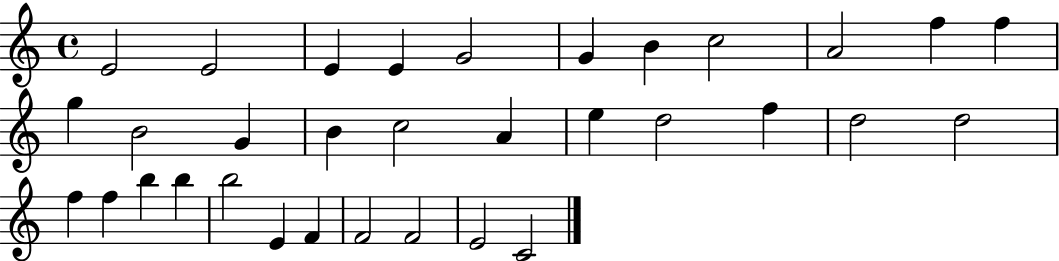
E4/h E4/h E4/q E4/q G4/h G4/q B4/q C5/h A4/h F5/q F5/q G5/q B4/h G4/q B4/q C5/h A4/q E5/q D5/h F5/q D5/h D5/h F5/q F5/q B5/q B5/q B5/h E4/q F4/q F4/h F4/h E4/h C4/h